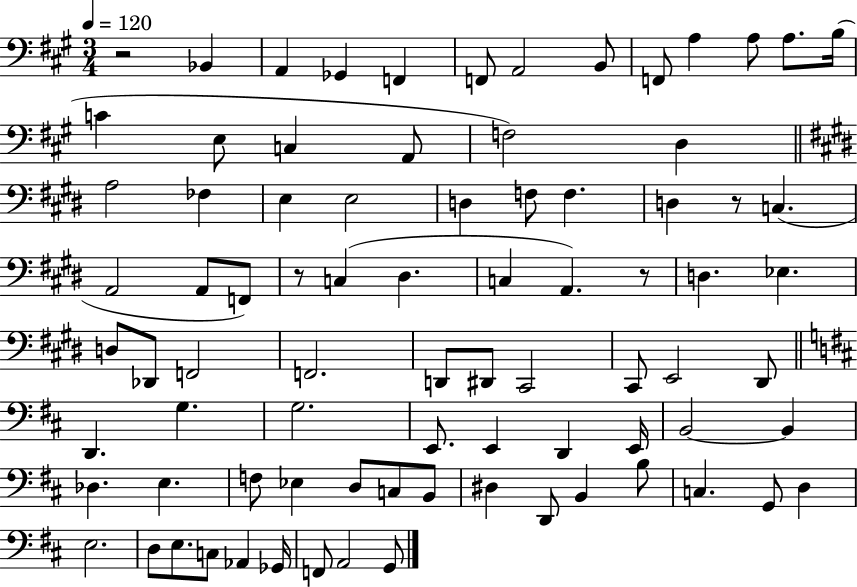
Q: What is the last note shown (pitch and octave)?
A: G2